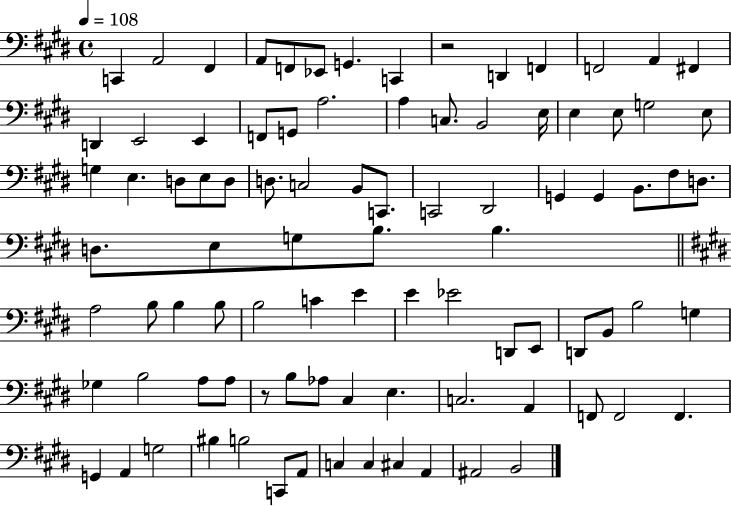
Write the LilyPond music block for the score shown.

{
  \clef bass
  \time 4/4
  \defaultTimeSignature
  \key e \major
  \tempo 4 = 108
  c,4 a,2 fis,4 | a,8 f,8 ees,8 g,4. c,4 | r2 d,4 f,4 | f,2 a,4 fis,4 | \break d,4 e,2 e,4 | f,8 g,8 a2. | a4 c8. b,2 e16 | e4 e8 g2 e8 | \break g4 e4. d8 e8 d8 | d8. c2 b,8 c,8. | c,2 dis,2 | g,4 g,4 b,8. fis8 d8. | \break d8. e8 g8 b8. b4. | \bar "||" \break \key e \major a2 b8 b4 b8 | b2 c'4 e'4 | e'4 ees'2 d,8 e,8 | d,8 b,8 b2 g4 | \break ges4 b2 a8 a8 | r8 b8 aes8 cis4 e4. | c2. a,4 | f,8 f,2 f,4. | \break g,4 a,4 g2 | bis4 b2 c,8 a,8 | c4 c4 cis4 a,4 | ais,2 b,2 | \break \bar "|."
}